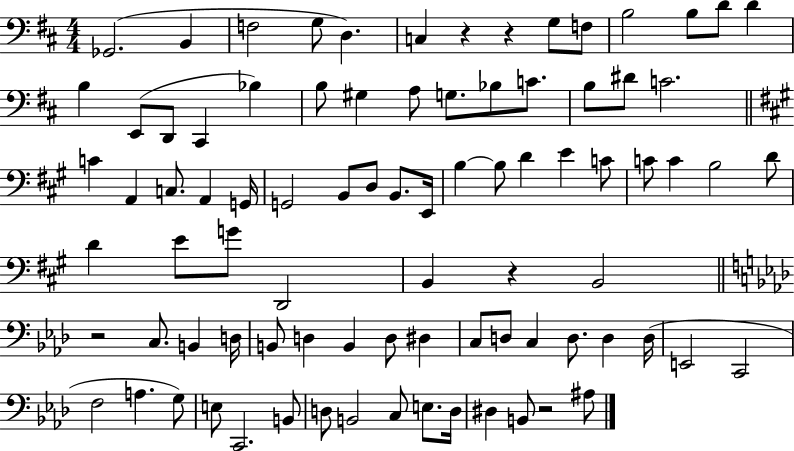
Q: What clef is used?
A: bass